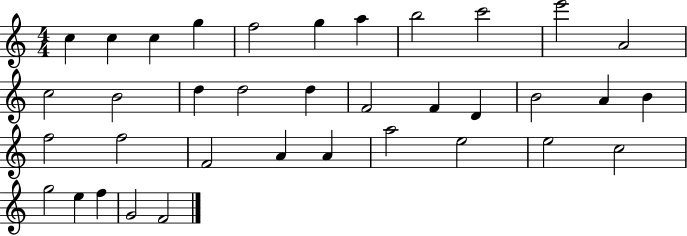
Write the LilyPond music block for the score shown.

{
  \clef treble
  \numericTimeSignature
  \time 4/4
  \key c \major
  c''4 c''4 c''4 g''4 | f''2 g''4 a''4 | b''2 c'''2 | e'''2 a'2 | \break c''2 b'2 | d''4 d''2 d''4 | f'2 f'4 d'4 | b'2 a'4 b'4 | \break f''2 f''2 | f'2 a'4 a'4 | a''2 e''2 | e''2 c''2 | \break g''2 e''4 f''4 | g'2 f'2 | \bar "|."
}